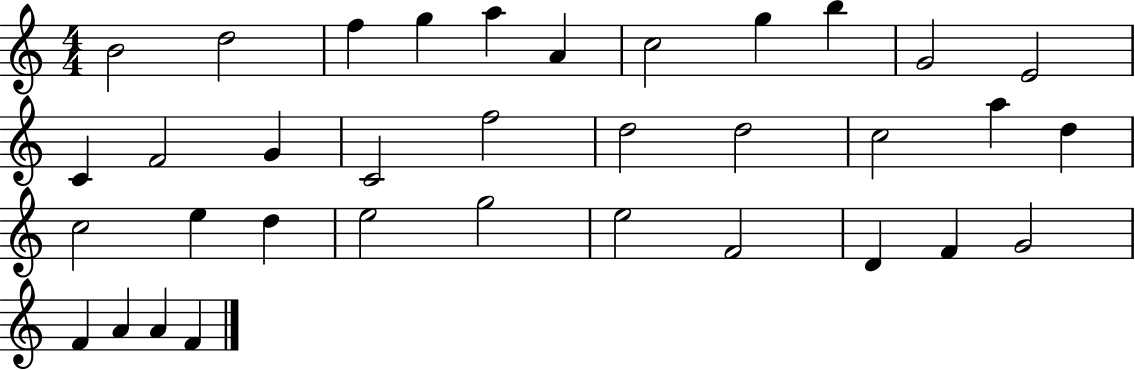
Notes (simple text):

B4/h D5/h F5/q G5/q A5/q A4/q C5/h G5/q B5/q G4/h E4/h C4/q F4/h G4/q C4/h F5/h D5/h D5/h C5/h A5/q D5/q C5/h E5/q D5/q E5/h G5/h E5/h F4/h D4/q F4/q G4/h F4/q A4/q A4/q F4/q